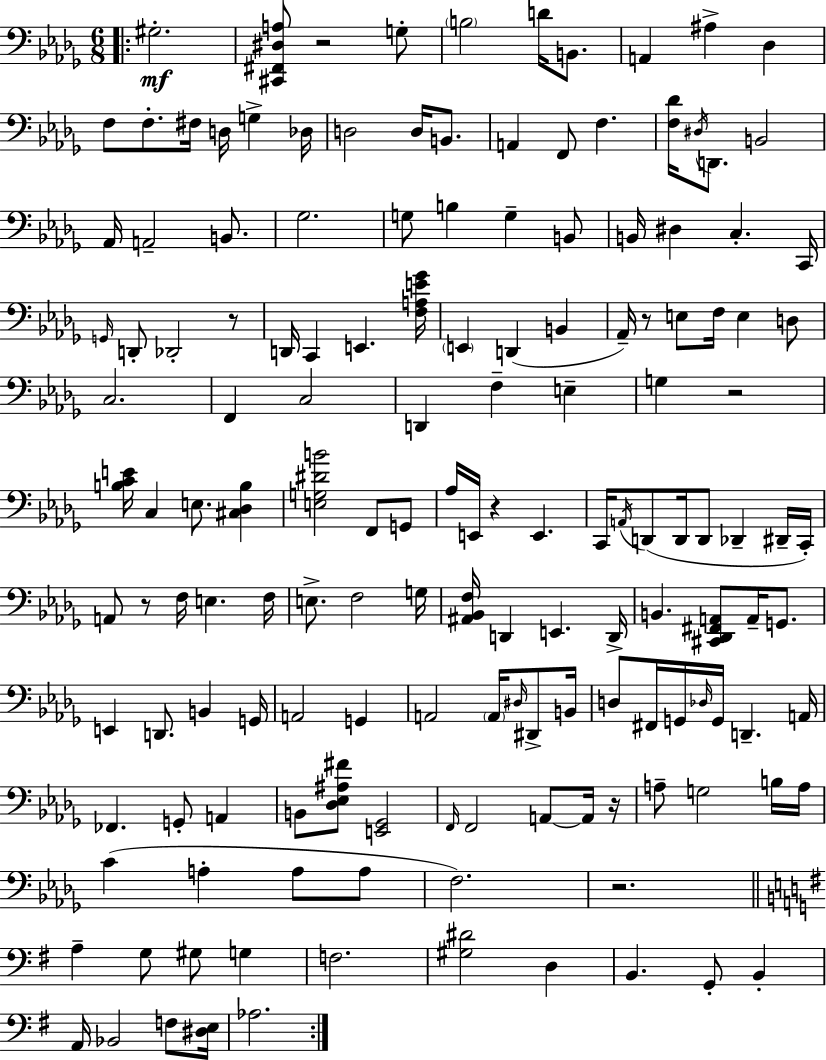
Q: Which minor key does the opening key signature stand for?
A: Bb minor